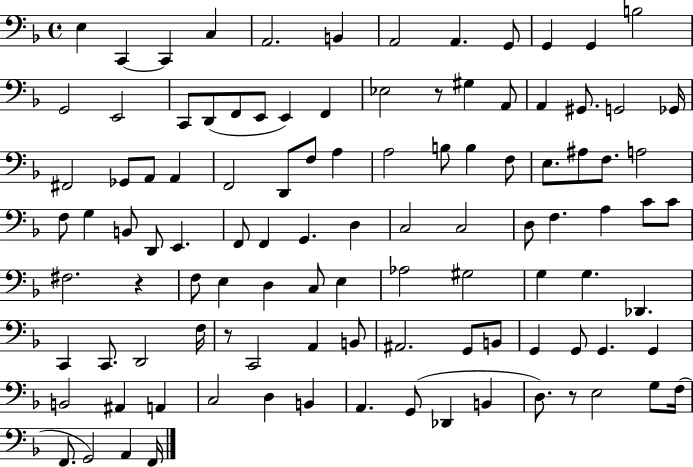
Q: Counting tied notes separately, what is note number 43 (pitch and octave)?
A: A3